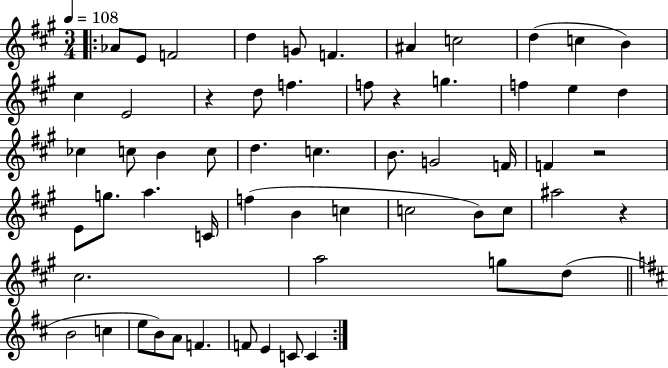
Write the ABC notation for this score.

X:1
T:
M:3/4
L:1/8
Q:1/4=108
K:A
|: _A E =F4 | d2 =G =F3 | ^A2 =c4 | (d2 =c2 B2) |
c2 E4 | z2 d =f3 | =f z2 =g3 | =f2 e2 d2 |
_c2 =c B2 =c | d3 =c3 | B3/2 =G4 =F/2 | =F2 z4 |
E =g3/2 a3 =C/2 | (=f2 B2 =c2 | =c4 B) =c | ^a4 z2 |
c6 | a4 =g (d ||
K:D
B4 =c2 | e B) A =F3 | =F E2 =C =C2 :|